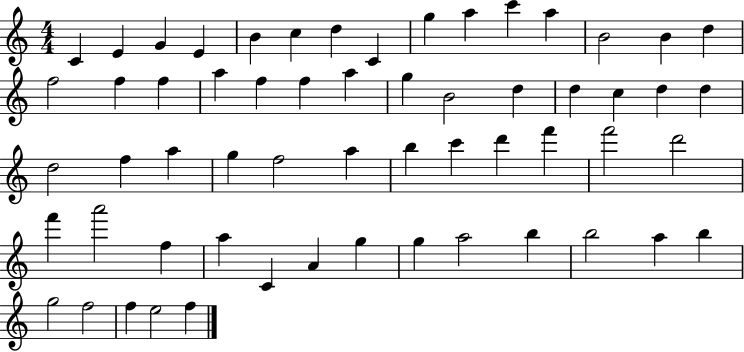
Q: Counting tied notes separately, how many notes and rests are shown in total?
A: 59